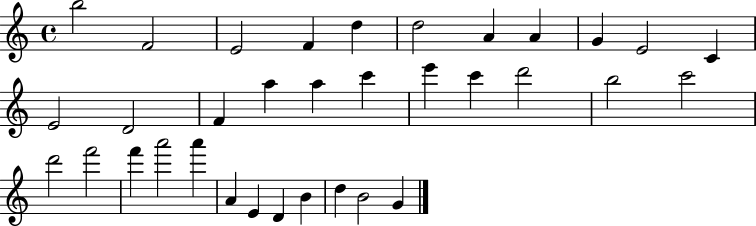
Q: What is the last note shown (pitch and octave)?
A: G4